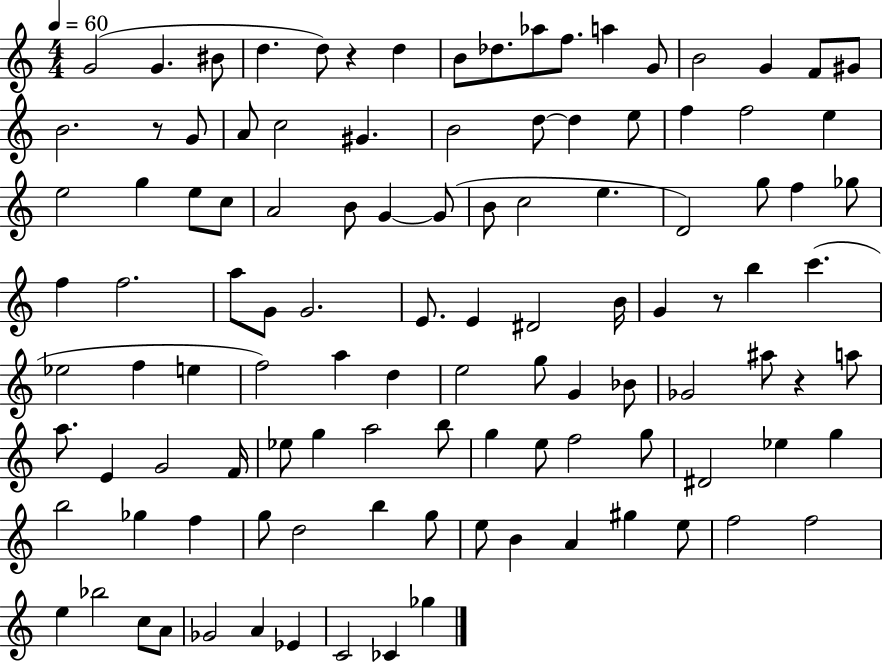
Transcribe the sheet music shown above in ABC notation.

X:1
T:
M:4/4
L:1/8
Q:1/4=60
K:C
(G4 G3 ^B | d3 d) z2 d2 | B _d3/2 _a f3/2 =a2 G | B4 G2 F ^G |
B6 z G | A c4 ^G3 | B4 d- d2 e | f2 f4 e2 |
e4 g2 e c | A4 B G2- (G | B c4 e3 | D4) g f2 _g |
f2 f6 | a G G6 | E3/2 E2 ^D4 B/2 | G2 z b2 (c'3 |
_e4 f2 =e2 | f4) a2 d2 | e4 g G2 _B | _G4 ^a z2 =a |
a3/2 E2 G4 F/2 | _e g2 a4 b | g2 e f4 g | ^D4 _e2 g2 |
b4 _g2 f2 | g d4 b2 g | e B2 A2 ^g2 e | f4 f4 |
e2 _b4 c A | _G4 A2 _E2 | C4 _C2 _g2 |]